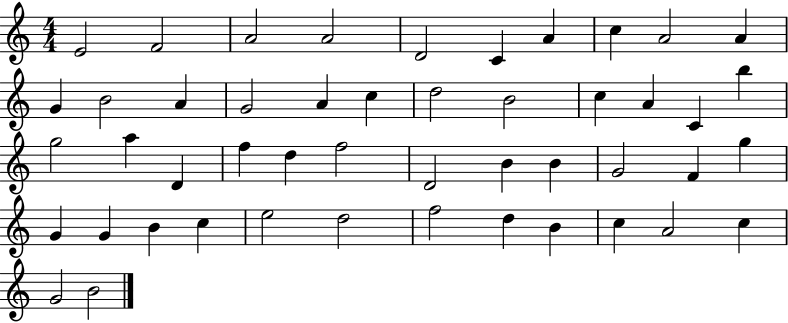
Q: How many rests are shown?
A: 0